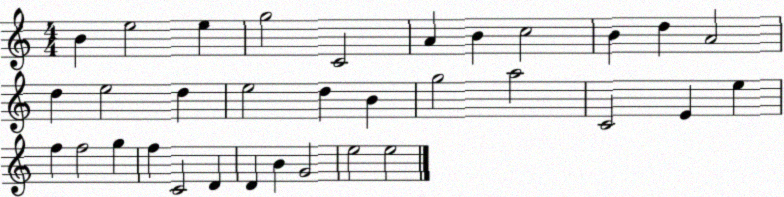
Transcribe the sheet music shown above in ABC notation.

X:1
T:
M:4/4
L:1/8
K:C
B2 e4 e2 | g4 C4 | A2 B2 c4 | B2 d2 A4 |
d2 e4 d2 | e4 d2 B2 | g4 a4 | C4 E2 e2 |
f2 f4 g2 | f2 C4 D2 | D2 B2 G4 | e4 e4 |]